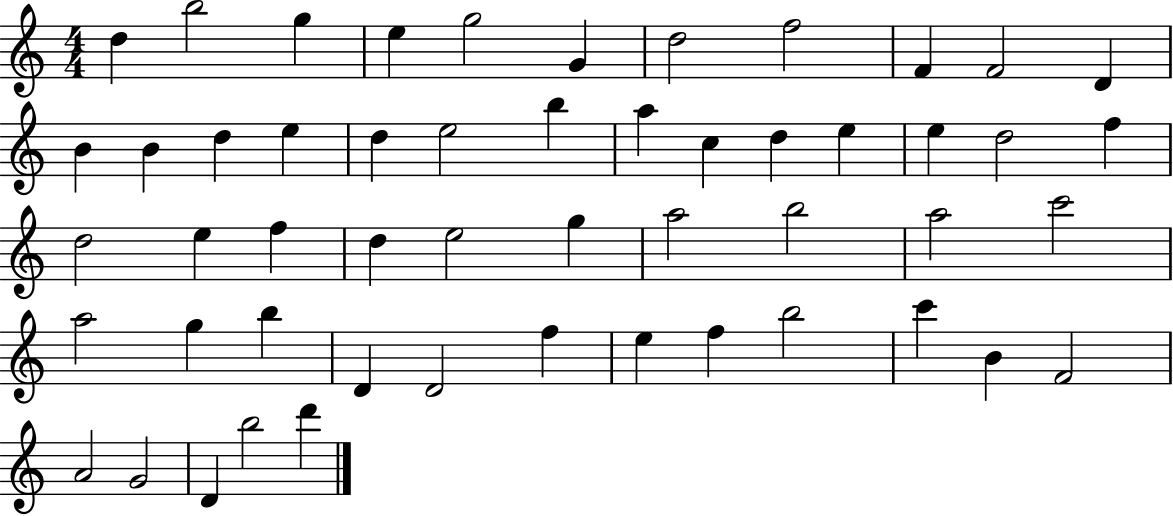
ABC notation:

X:1
T:
M:4/4
L:1/8
K:C
d2 b4 g2 | e2 g4 G2 | d4 f4 | F2 F4 D2 |
B2 B2 d2 e2 | d2 e4 b2 | a2 c2 d2 e2 | e2 d4 f2 |
d4 e2 f2 | d2 e4 g2 | a4 b4 | a4 c'4 |
a4 g2 b2 | D2 D4 f2 | e2 f2 b4 | c'2 B2 F4 |
A4 G4 | D2 b4 d'2 |]